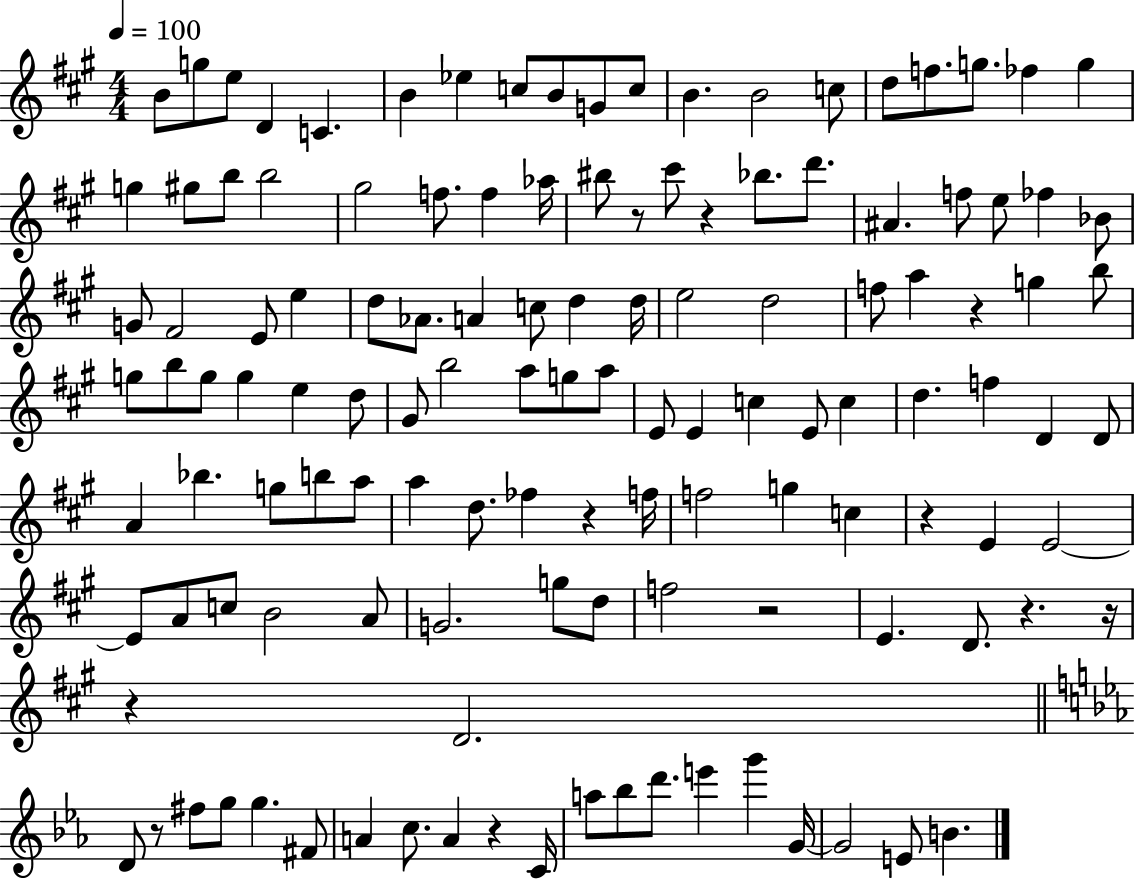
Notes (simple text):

B4/e G5/e E5/e D4/q C4/q. B4/q Eb5/q C5/e B4/e G4/e C5/e B4/q. B4/h C5/e D5/e F5/e. G5/e. Fb5/q G5/q G5/q G#5/e B5/e B5/h G#5/h F5/e. F5/q Ab5/s B#5/e R/e C#6/e R/q Bb5/e. D6/e. A#4/q. F5/e E5/e Fb5/q Bb4/e G4/e F#4/h E4/e E5/q D5/e Ab4/e. A4/q C5/e D5/q D5/s E5/h D5/h F5/e A5/q R/q G5/q B5/e G5/e B5/e G5/e G5/q E5/q D5/e G#4/e B5/h A5/e G5/e A5/e E4/e E4/q C5/q E4/e C5/q D5/q. F5/q D4/q D4/e A4/q Bb5/q. G5/e B5/e A5/e A5/q D5/e. Fb5/q R/q F5/s F5/h G5/q C5/q R/q E4/q E4/h E4/e A4/e C5/e B4/h A4/e G4/h. G5/e D5/e F5/h R/h E4/q. D4/e. R/q. R/s R/q D4/h. D4/e R/e F#5/e G5/e G5/q. F#4/e A4/q C5/e. A4/q R/q C4/s A5/e Bb5/e D6/e. E6/q G6/q G4/s G4/h E4/e B4/q.